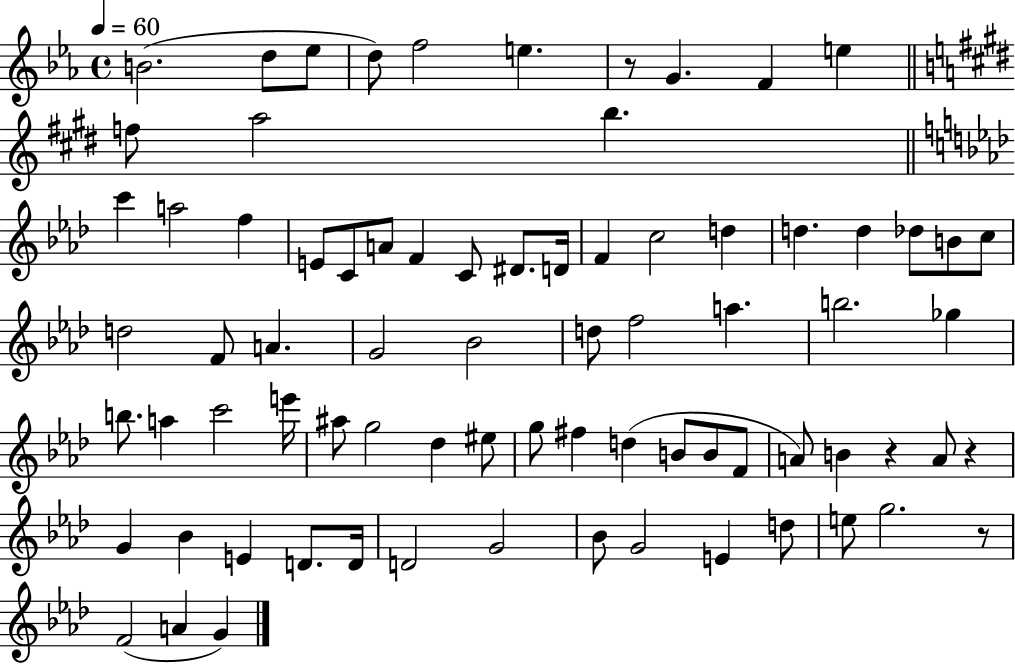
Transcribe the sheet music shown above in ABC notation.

X:1
T:
M:C
L:1/8
Q:1/4=60
K:Eb
(=B6 d e | d) f4 =e3 | z G3 F2 =e2 ||
K:E
=f a4 b3 ||
K:Ab
c'2 =a4 f2 | =E C =A F2 C ^D3/2 =D/2 | F2 c4 =d2 | =d3 =d2 _d =B c |
=d4 F =A3 | G4 B4 | =d f4 =a3 | =b6 _g2 |
=b3/2 =a2 c'4 =e'/2 | ^a g4 d2 ^e | g ^f2 (=d2 =B =B =F | =A) =B2 z2 =A z2 |
G2 B2 =E2 =D3/2 =D/2 | =D4 G4 | B G4 =E2 =d | =e g6 z |
(F4 =A2 G2) |]